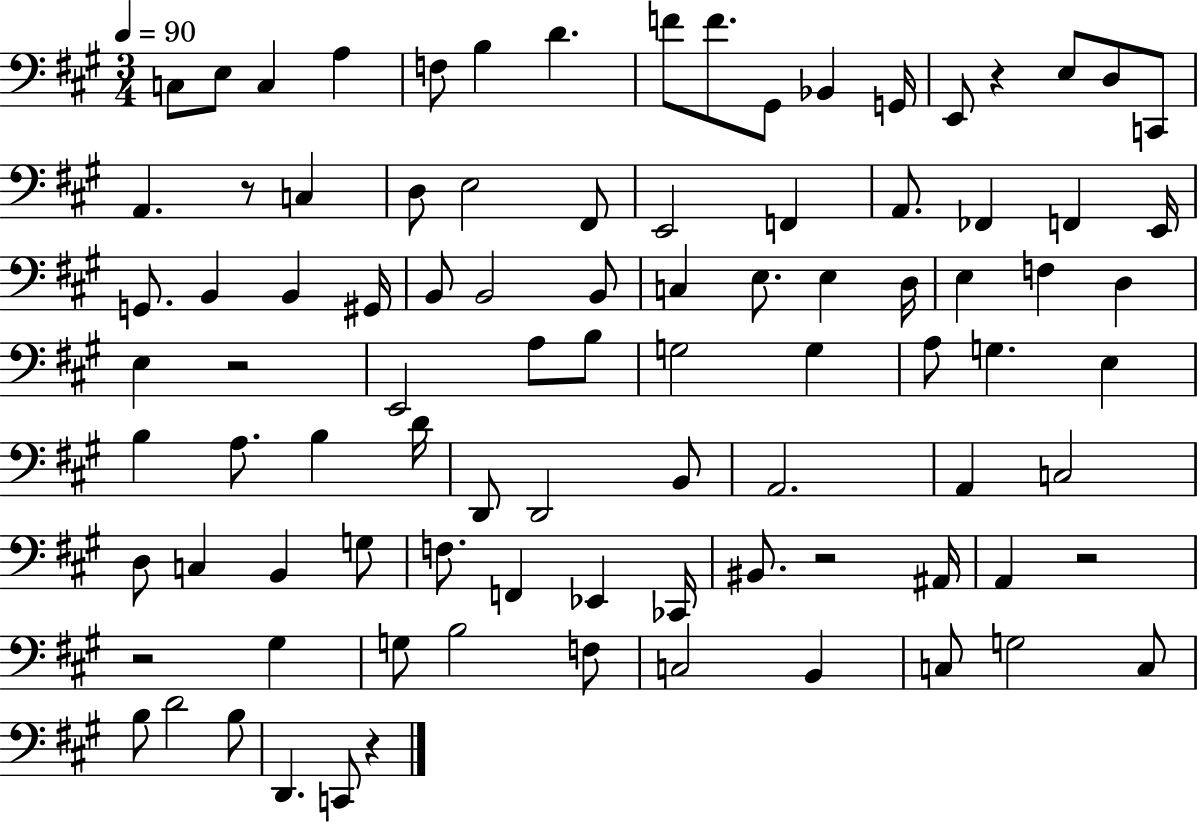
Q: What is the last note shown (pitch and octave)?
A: C2